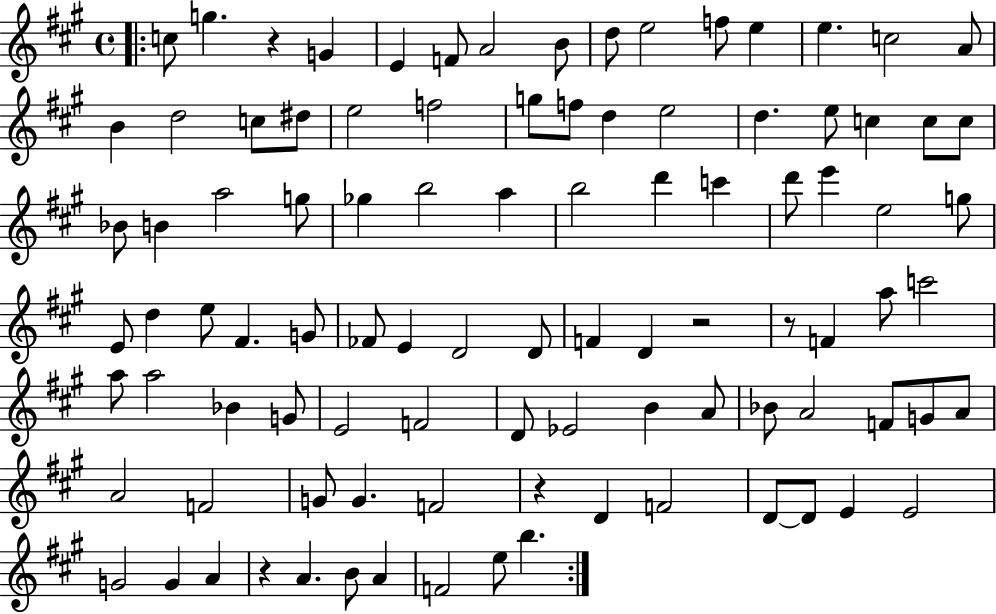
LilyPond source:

{
  \clef treble
  \time 4/4
  \defaultTimeSignature
  \key a \major
  \repeat volta 2 { \bar ".|:" c''8 g''4. r4 g'4 | e'4 f'8 a'2 b'8 | d''8 e''2 f''8 e''4 | e''4. c''2 a'8 | \break b'4 d''2 c''8 dis''8 | e''2 f''2 | g''8 f''8 d''4 e''2 | d''4. e''8 c''4 c''8 c''8 | \break bes'8 b'4 a''2 g''8 | ges''4 b''2 a''4 | b''2 d'''4 c'''4 | d'''8 e'''4 e''2 g''8 | \break e'8 d''4 e''8 fis'4. g'8 | fes'8 e'4 d'2 d'8 | f'4 d'4 r2 | r8 f'4 a''8 c'''2 | \break a''8 a''2 bes'4 g'8 | e'2 f'2 | d'8 ees'2 b'4 a'8 | bes'8 a'2 f'8 g'8 a'8 | \break a'2 f'2 | g'8 g'4. f'2 | r4 d'4 f'2 | d'8~ d'8 e'4 e'2 | \break g'2 g'4 a'4 | r4 a'4. b'8 a'4 | f'2 e''8 b''4. | }
}